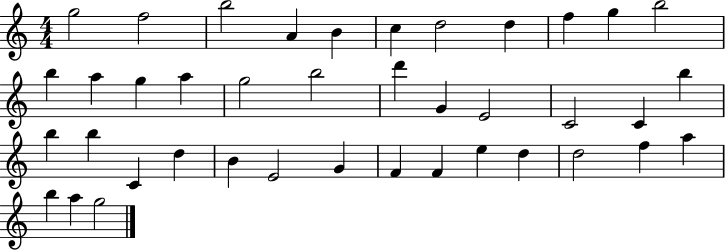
{
  \clef treble
  \numericTimeSignature
  \time 4/4
  \key c \major
  g''2 f''2 | b''2 a'4 b'4 | c''4 d''2 d''4 | f''4 g''4 b''2 | \break b''4 a''4 g''4 a''4 | g''2 b''2 | d'''4 g'4 e'2 | c'2 c'4 b''4 | \break b''4 b''4 c'4 d''4 | b'4 e'2 g'4 | f'4 f'4 e''4 d''4 | d''2 f''4 a''4 | \break b''4 a''4 g''2 | \bar "|."
}